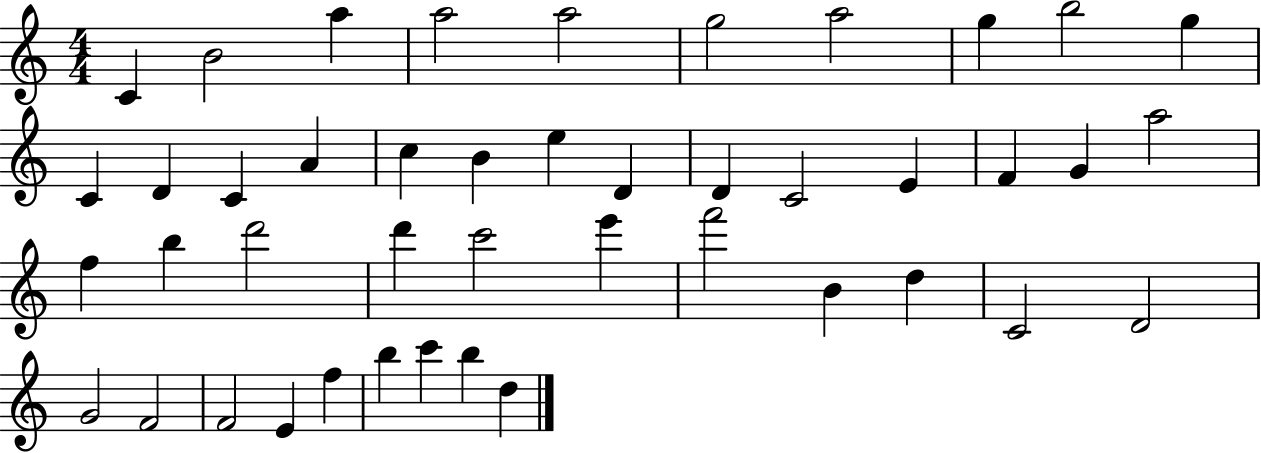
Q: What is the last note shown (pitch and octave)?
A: D5